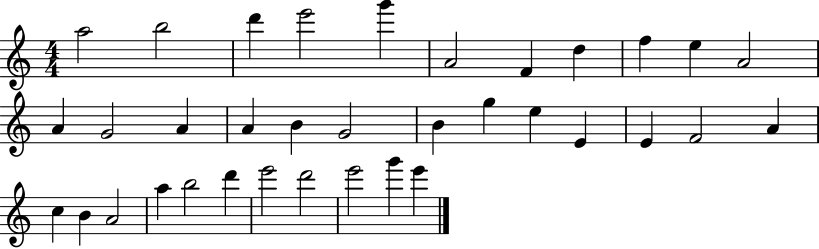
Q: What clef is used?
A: treble